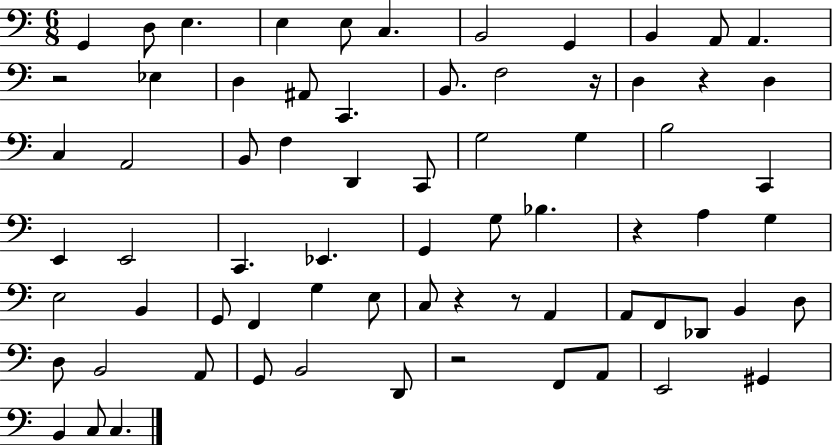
{
  \clef bass
  \numericTimeSignature
  \time 6/8
  \key c \major
  g,4 d8 e4. | e4 e8 c4. | b,2 g,4 | b,4 a,8 a,4. | \break r2 ees4 | d4 ais,8 c,4. | b,8. f2 r16 | d4 r4 d4 | \break c4 a,2 | b,8 f4 d,4 c,8 | g2 g4 | b2 c,4 | \break e,4 e,2 | c,4. ees,4. | g,4 g8 bes4. | r4 a4 g4 | \break e2 b,4 | g,8 f,4 g4 e8 | c8 r4 r8 a,4 | a,8 f,8 des,8 b,4 d8 | \break d8 b,2 a,8 | g,8 b,2 d,8 | r2 f,8 a,8 | e,2 gis,4 | \break b,4 c8 c4. | \bar "|."
}